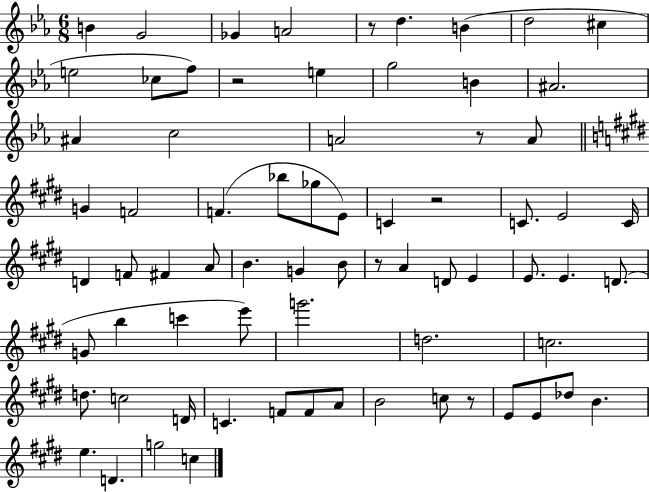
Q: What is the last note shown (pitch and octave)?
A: C5